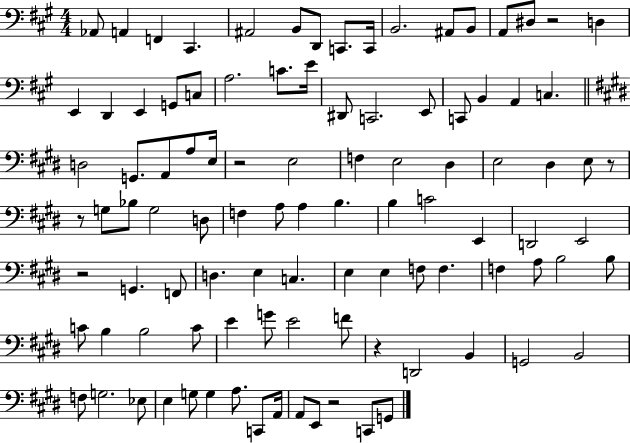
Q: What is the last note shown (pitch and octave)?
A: G2